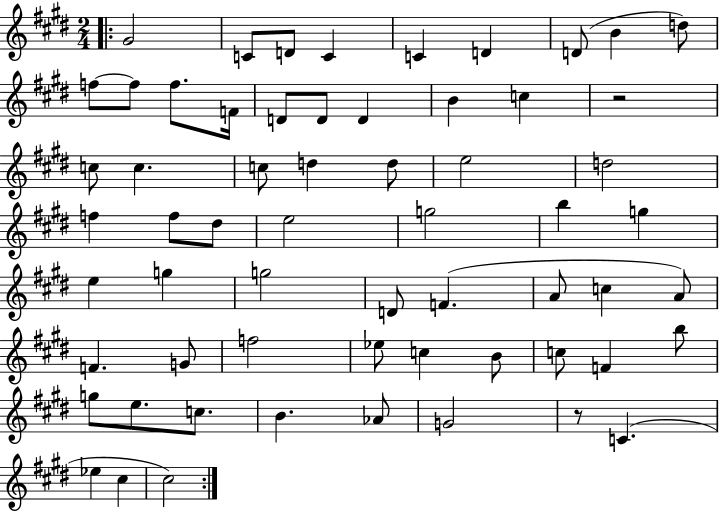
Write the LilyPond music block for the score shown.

{
  \clef treble
  \numericTimeSignature
  \time 2/4
  \key e \major
  \repeat volta 2 { \bar ".|:" gis'2 | c'8 d'8 c'4 | c'4 d'4 | d'8( b'4 d''8) | \break f''8~ f''8 f''8. f'16 | d'8 d'8 d'4 | b'4 c''4 | r2 | \break c''8 c''4. | c''8 d''4 d''8 | e''2 | d''2 | \break f''4 f''8 dis''8 | e''2 | g''2 | b''4 g''4 | \break e''4 g''4 | g''2 | d'8 f'4.( | a'8 c''4 a'8) | \break f'4. g'8 | f''2 | ees''8 c''4 b'8 | c''8 f'4 b''8 | \break g''8 e''8. c''8. | b'4. aes'8 | g'2 | r8 c'4.( | \break ees''4 cis''4 | cis''2) | }
}